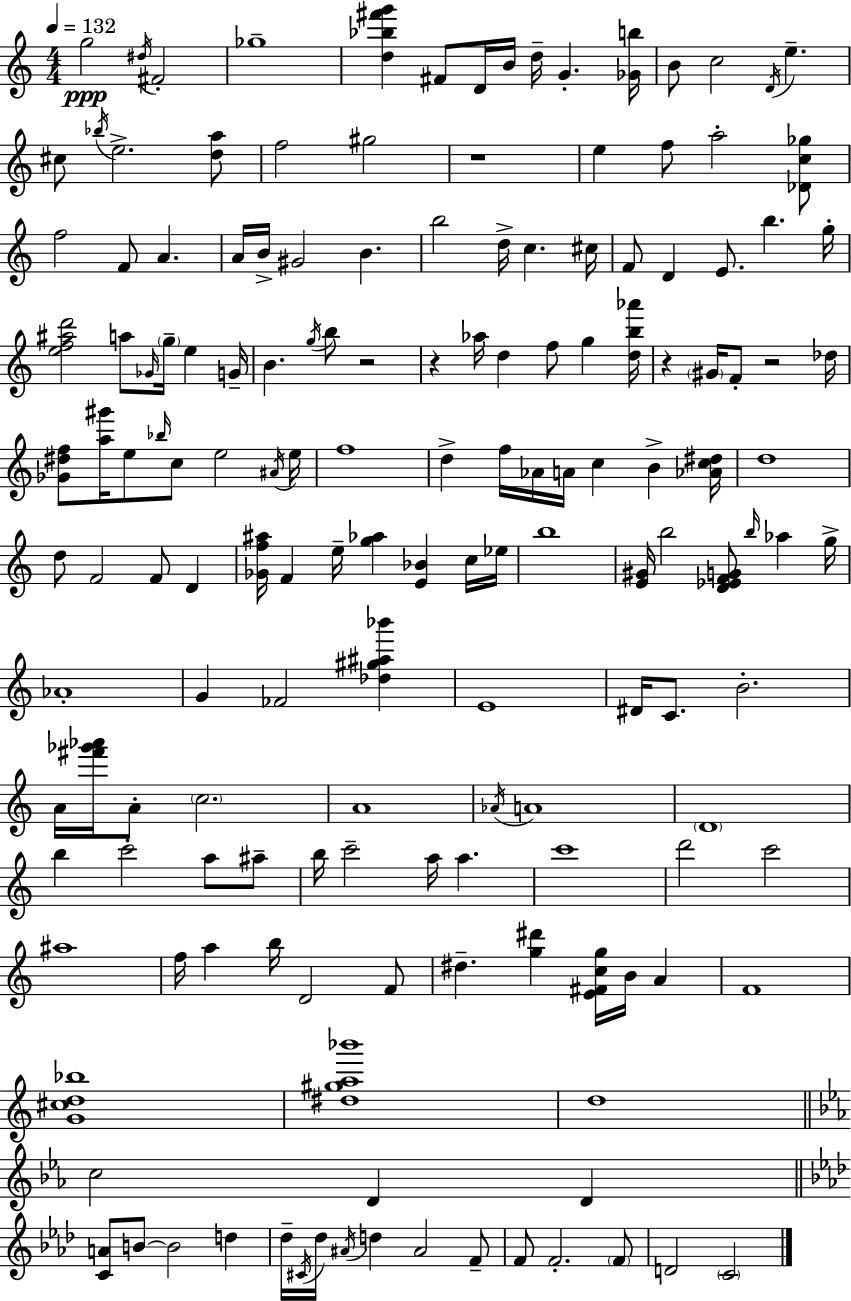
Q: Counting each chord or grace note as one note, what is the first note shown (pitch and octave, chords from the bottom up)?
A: G5